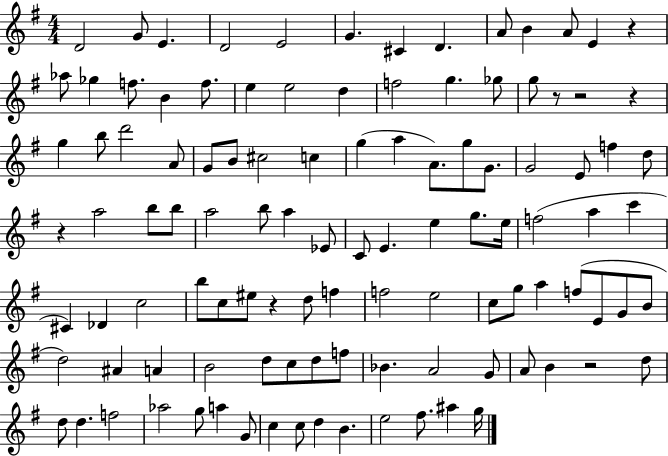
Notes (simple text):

D4/h G4/e E4/q. D4/h E4/h G4/q. C#4/q D4/q. A4/e B4/q A4/e E4/q R/q Ab5/e Gb5/q F5/e. B4/q F5/e. E5/q E5/h D5/q F5/h G5/q. Gb5/e G5/e R/e R/h R/q G5/q B5/e D6/h A4/e G4/e B4/e C#5/h C5/q G5/q A5/q A4/e. G5/e G4/e. G4/h E4/e F5/q D5/e R/q A5/h B5/e B5/e A5/h B5/e A5/q Eb4/e C4/e E4/q. E5/q G5/e. E5/s F5/h A5/q C6/q C#4/q Db4/q C5/h B5/e C5/e E#5/e R/q D5/e F5/q F5/h E5/h C5/e G5/e A5/q F5/e E4/e G4/e B4/e D5/h A#4/q A4/q B4/h D5/e C5/e D5/e F5/e Bb4/q. A4/h G4/e A4/e B4/q R/h D5/e D5/e D5/q. F5/h Ab5/h G5/e A5/q G4/e C5/q C5/e D5/q B4/q. E5/h F#5/e. A#5/q G5/s